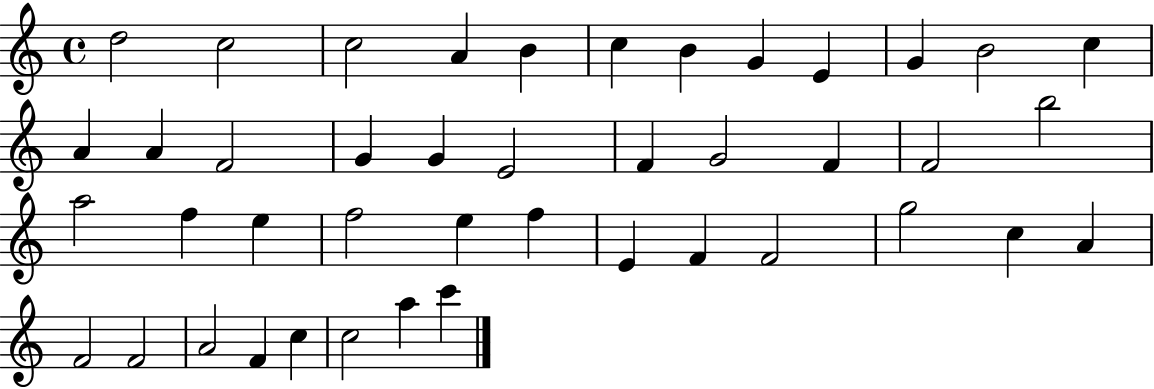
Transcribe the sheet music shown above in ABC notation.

X:1
T:
M:C
L:1/8
K:C
d4 c4 | c4 A2 B2 | c2 B2 G2 E2 | G2 B4 c2 |
A2 A2 F4 | G2 G2 E4 | F2 G4 F2 | F4 b4 |
a4 f2 e2 | f4 e2 f2 | E2 F2 F4 | g4 c2 A2 |
F4 F4 | A4 F2 c2 | c4 a2 c'2 |]